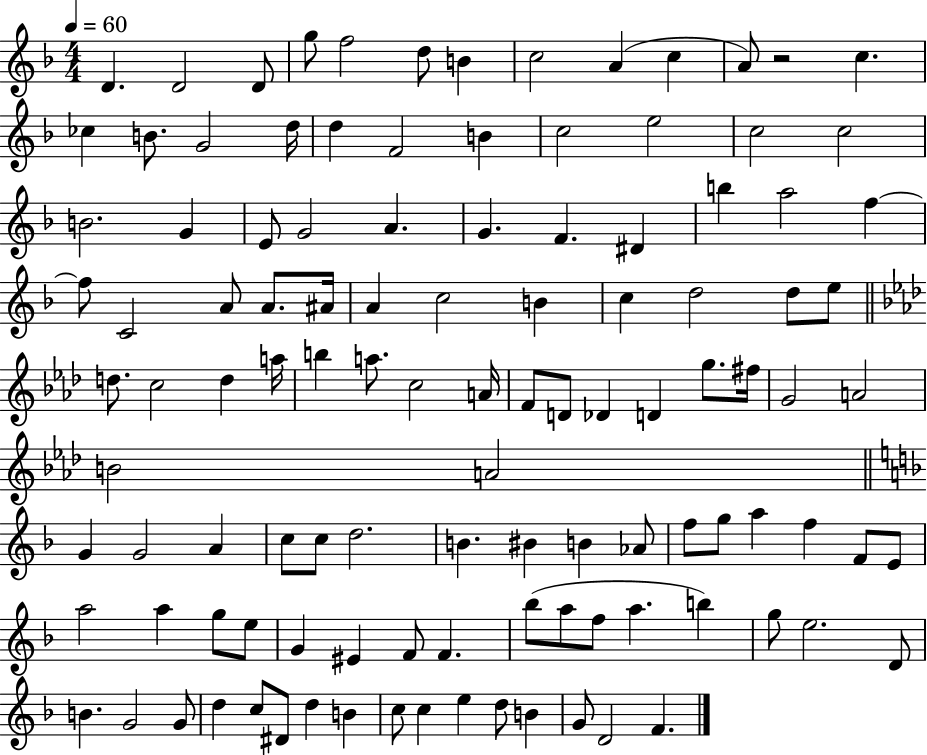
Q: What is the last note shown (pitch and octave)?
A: F4